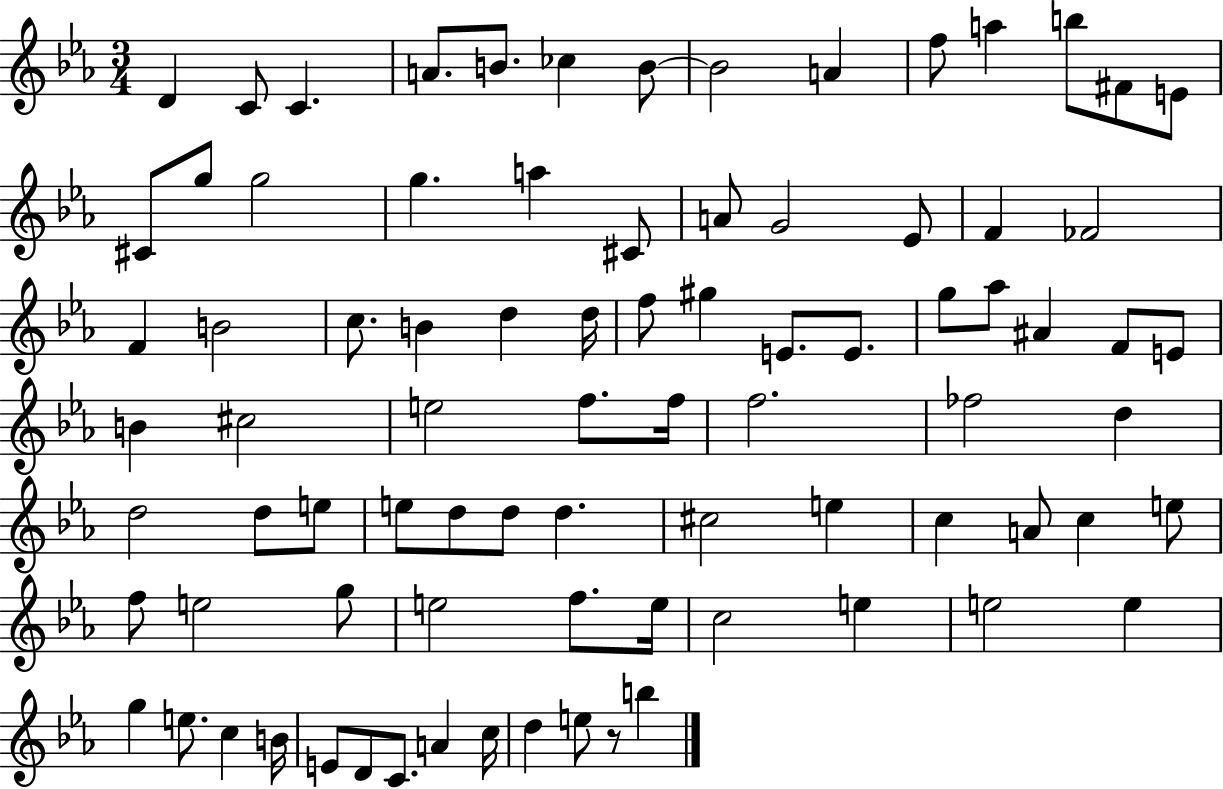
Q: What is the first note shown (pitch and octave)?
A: D4